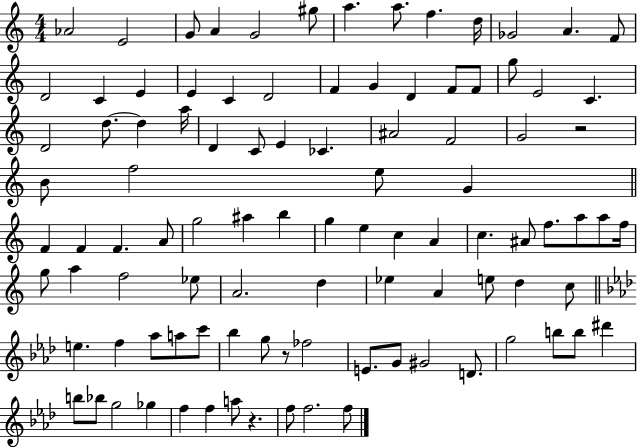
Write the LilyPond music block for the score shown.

{
  \clef treble
  \numericTimeSignature
  \time 4/4
  \key c \major
  aes'2 e'2 | g'8 a'4 g'2 gis''8 | a''4. a''8. f''4. d''16 | ges'2 a'4. f'8 | \break d'2 c'4 e'4 | e'4 c'4 d'2 | f'4 g'4 d'4 f'8 f'8 | g''8 e'2 c'4. | \break d'2 d''8.~ d''4 a''16 | d'4 c'8 e'4 ces'4. | ais'2 f'2 | g'2 r2 | \break b'8 f''2 e''8 g'4 | \bar "||" \break \key a \minor f'4 f'4 f'4. a'8 | g''2 ais''4 b''4 | g''4 e''4 c''4 a'4 | c''4. ais'8 f''8. a''8 a''8 f''16 | \break g''8 a''4 f''2 ees''8 | a'2. d''4 | ees''4 a'4 e''8 d''4 c''8 | \bar "||" \break \key aes \major e''4. f''4 aes''8 a''8 c'''8 | bes''4 g''8 r8 fes''2 | e'8. g'8 gis'2 d'8. | g''2 b''8 b''8 dis'''4 | \break b''8 bes''8 g''2 ges''4 | f''4 f''4 a''8 r4. | f''8 f''2. f''8 | \bar "|."
}